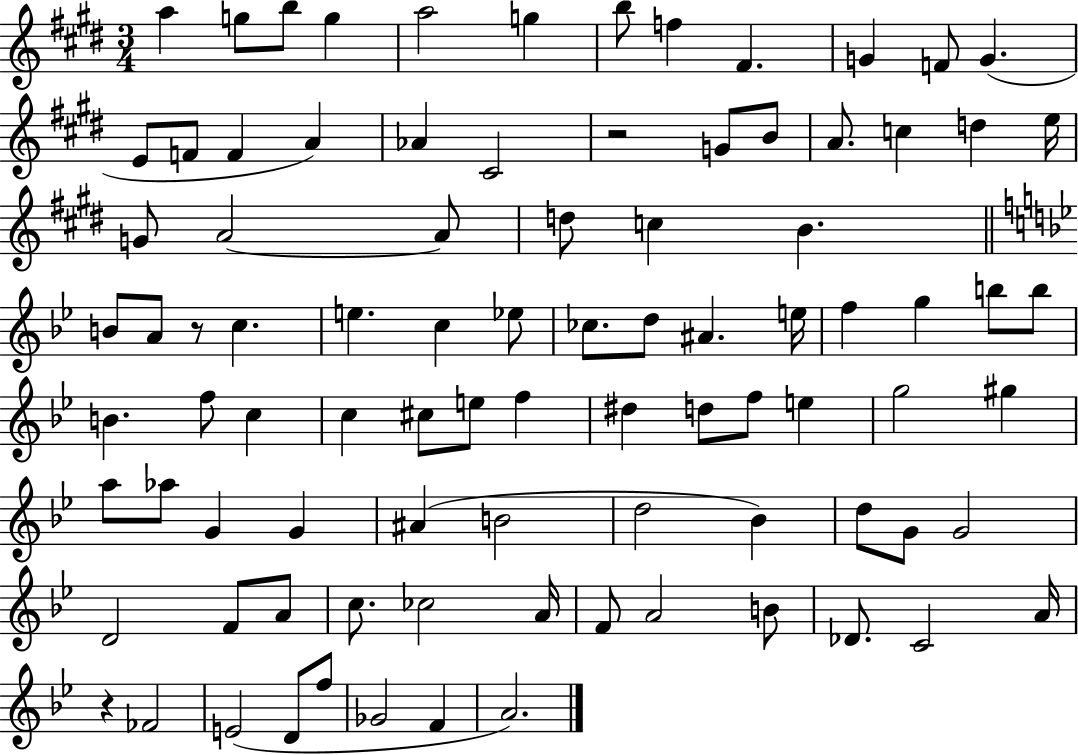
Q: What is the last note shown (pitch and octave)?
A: A4